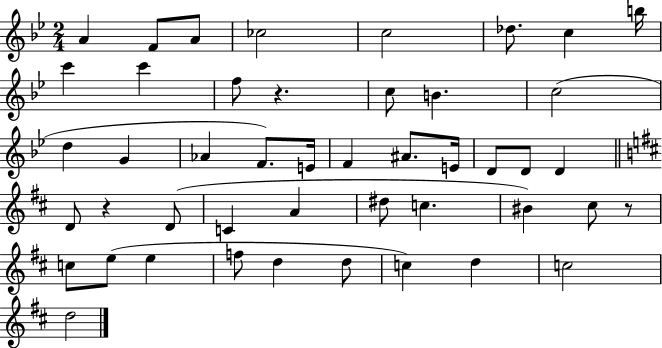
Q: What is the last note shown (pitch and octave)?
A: D5